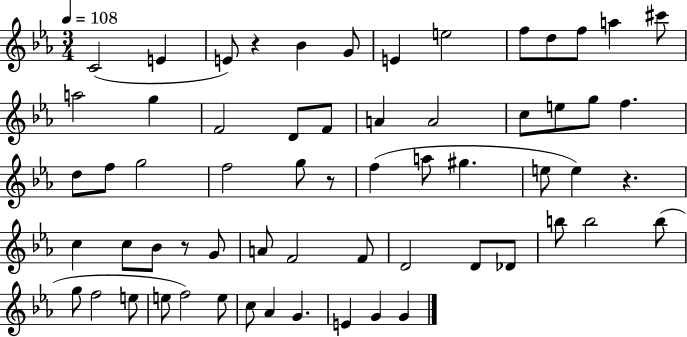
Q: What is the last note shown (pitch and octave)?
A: G4